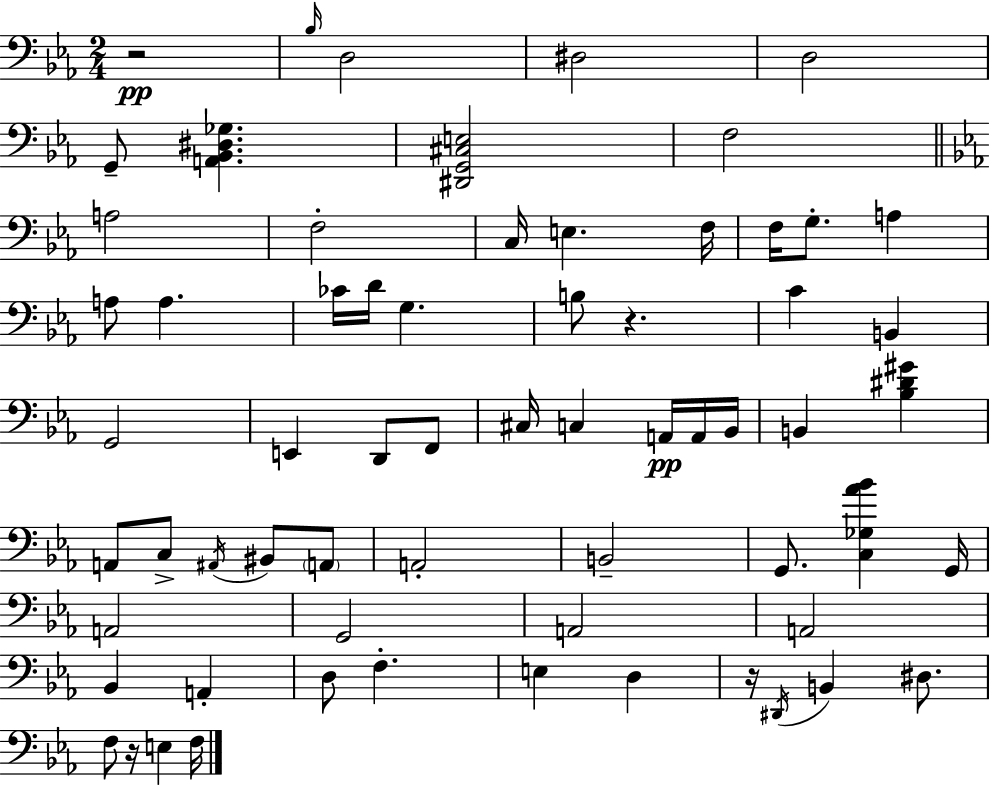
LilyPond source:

{
  \clef bass
  \numericTimeSignature
  \time 2/4
  \key ees \major
  r2\pp | \grace { bes16 } d2 | dis2 | d2 | \break g,8-- <a, bes, dis ges>4. | <dis, g, cis e>2 | f2 | \bar "||" \break \key ees \major a2 | f2-. | c16 e4. f16 | f16 g8.-. a4 | \break a8 a4. | ces'16 d'16 g4. | b8 r4. | c'4 b,4 | \break g,2 | e,4 d,8 f,8 | cis16 c4 a,16\pp a,16 bes,16 | b,4 <bes dis' gis'>4 | \break a,8 c8-> \acciaccatura { ais,16 } bis,8 \parenthesize a,8 | a,2-. | b,2-- | g,8. <c ges aes' bes'>4 g,16 | \break a,2 | g,2 | a,2 | a,2 | \break bes,4 a,4-. | d8 f4.-. | e4 d4 | r16 \acciaccatura { dis,16 } b,4 dis8. | \break f8 r16 e4 f16 | \bar "|."
}